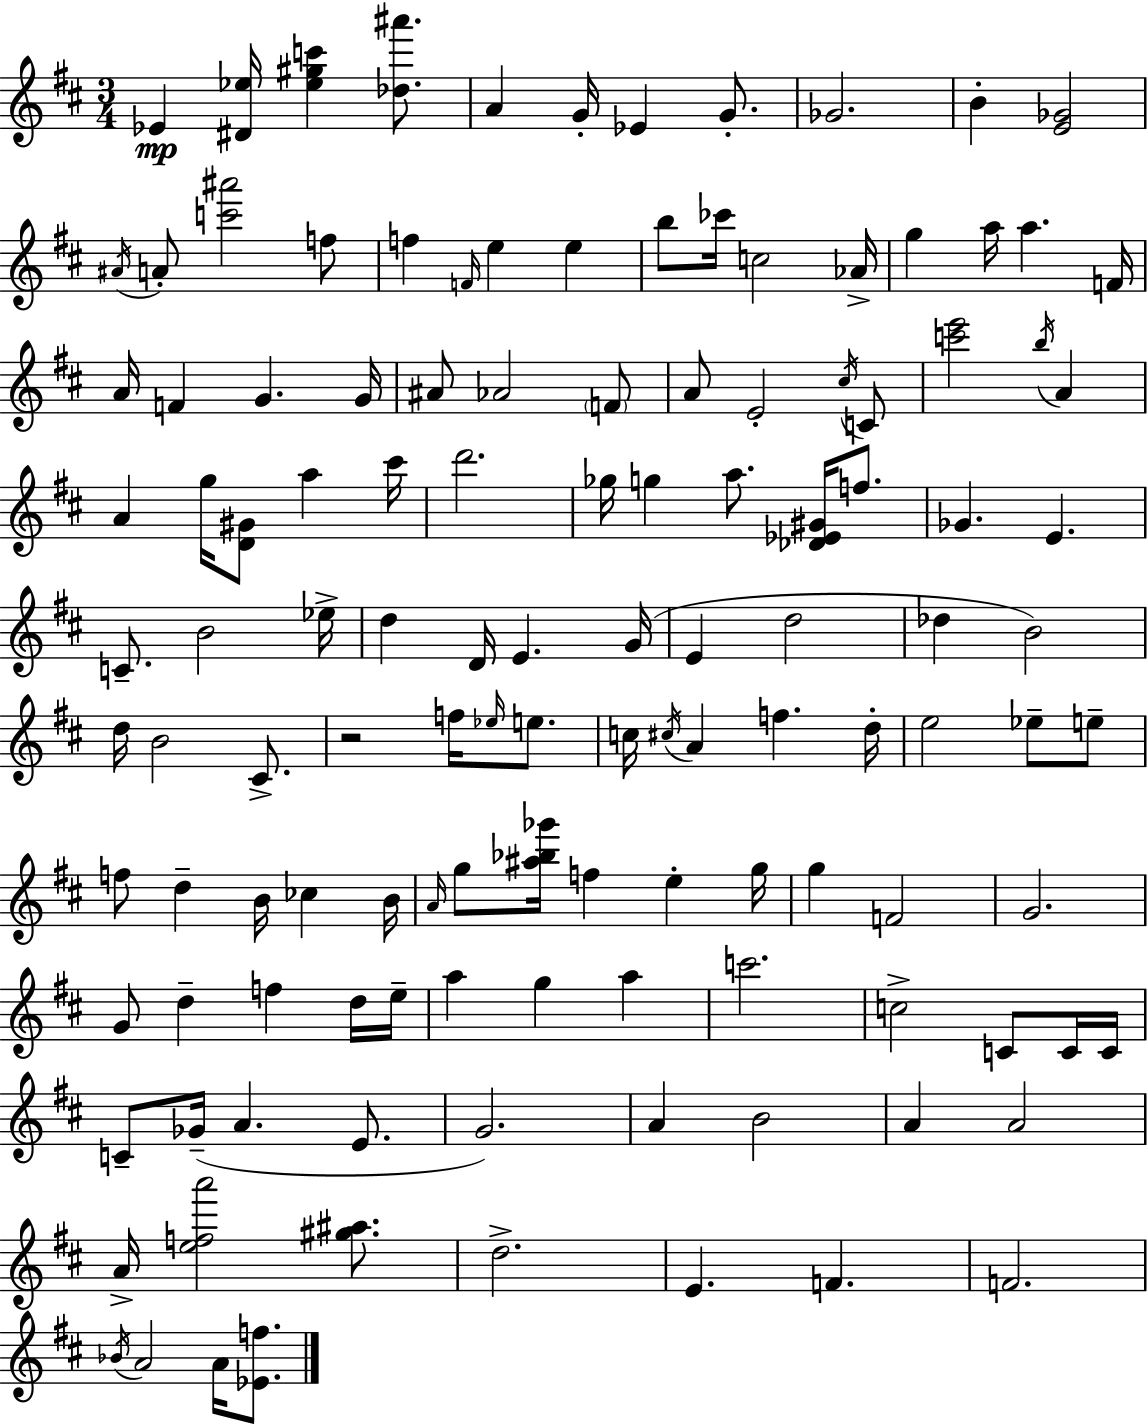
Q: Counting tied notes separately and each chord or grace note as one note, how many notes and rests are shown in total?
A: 127